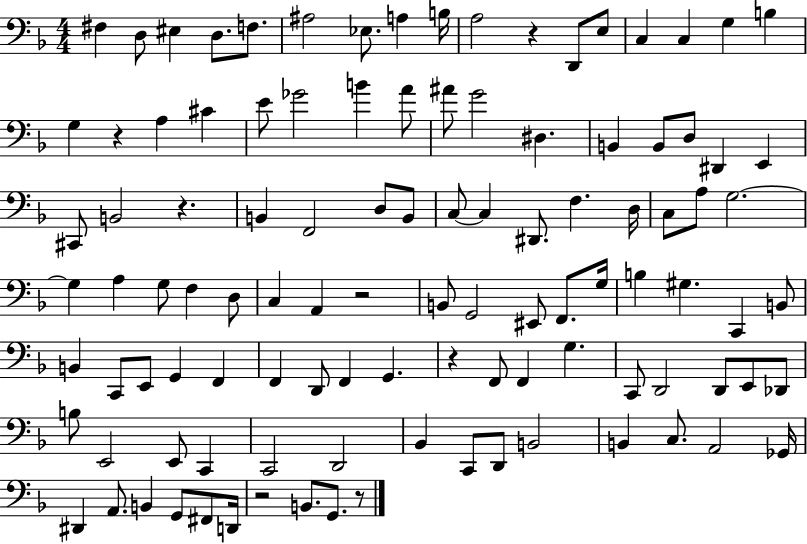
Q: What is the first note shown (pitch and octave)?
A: F#3